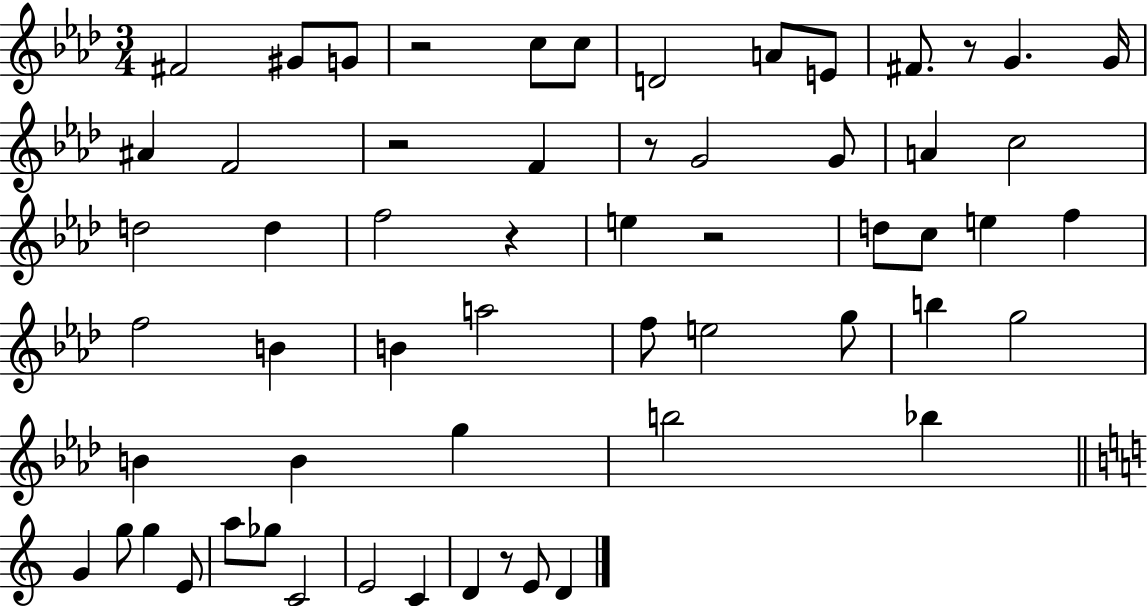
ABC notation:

X:1
T:
M:3/4
L:1/8
K:Ab
^F4 ^G =G | z4 c c | =D4 =A =E | ^F3/2 z G3 G/2 |
^A2 F4 | z4 F2 | z G4 G | =A2 c4 |
=d4 =d2 | f4 z2 | =e2 z4 | =d c =e2 f2 |
f4 =B2 | =B2 =a4 | f =e4 g | =b2 g4 |
=B2 =B2 g2 | =b4 _b2 ||
K:C
G2 g g2 E | a _g C4 | E4 C2 | D2 z E D2 |]